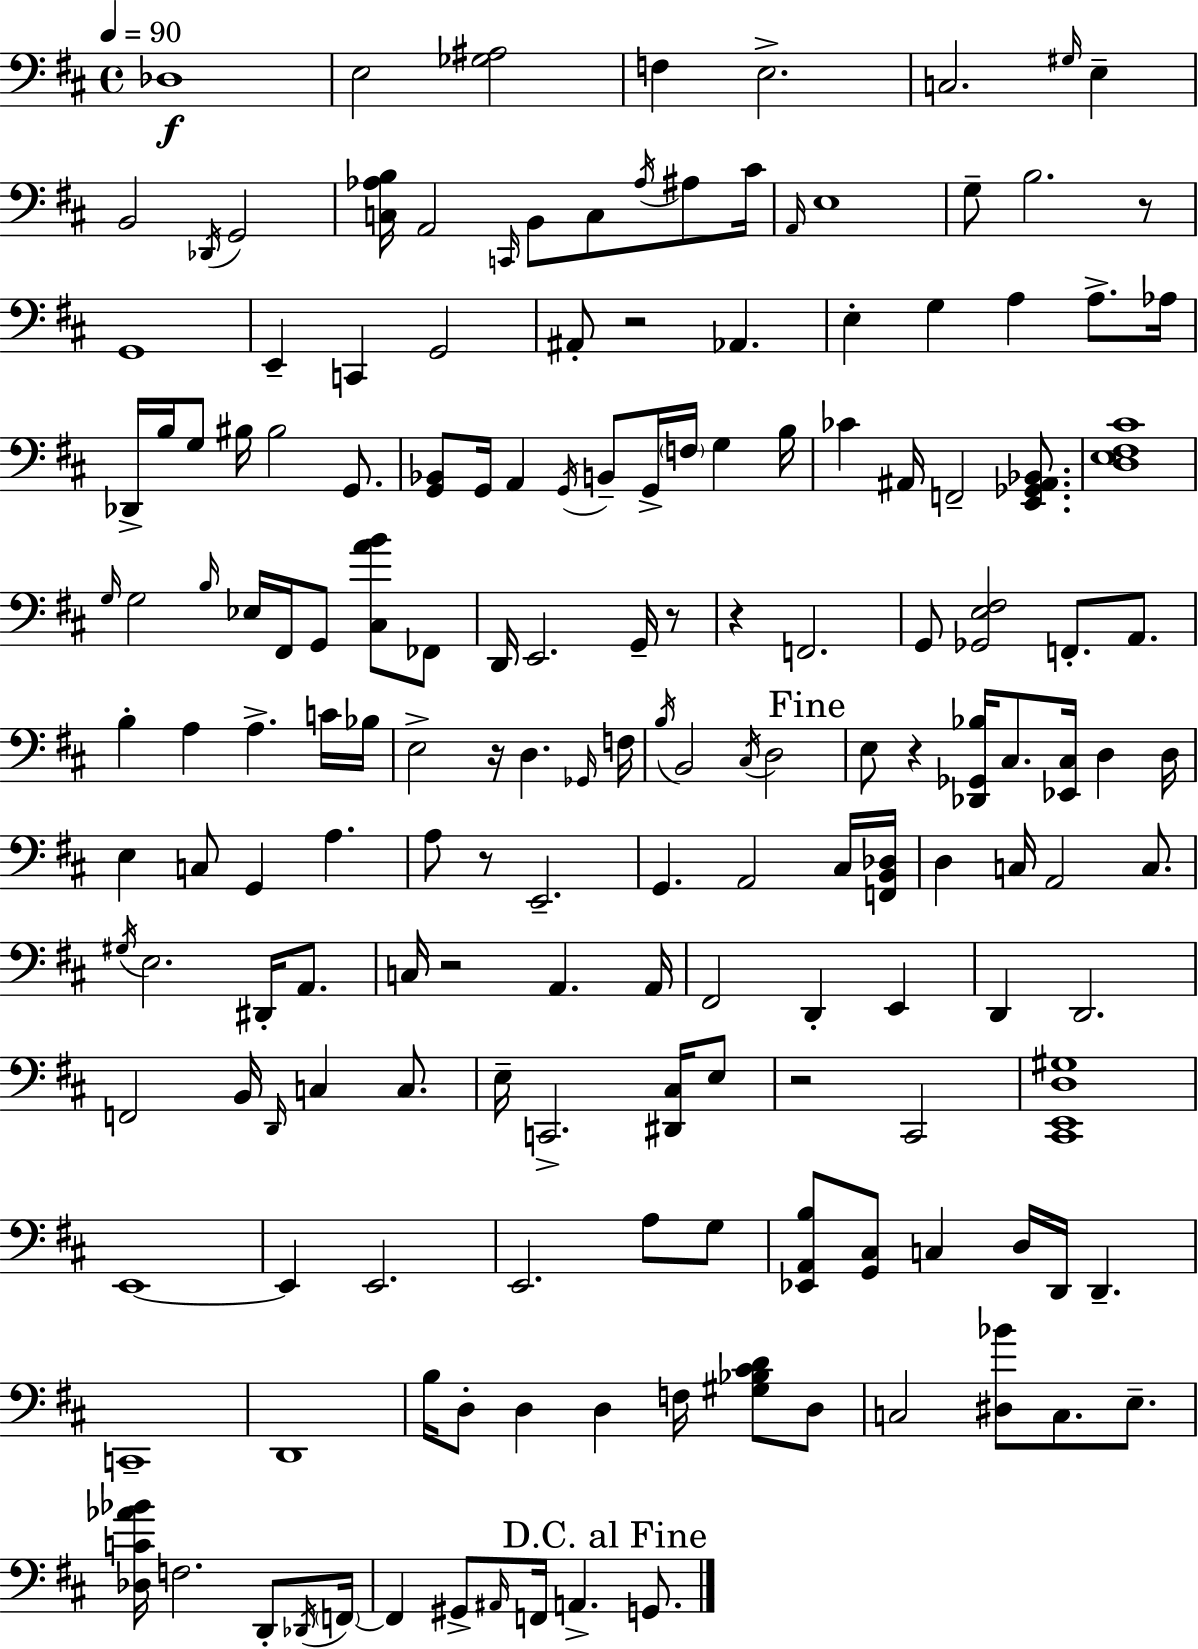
X:1
T:
M:C
L:1/8
Q:1/4=90
K:D clef=bass
!f!_D,8 | E,4 [_G,^A,]4 | =F,2 !accent!E,6 | =C,6 {^G,/2} !tenuto!E,2 |
B,,4 {/_D,,/2} G,,4 | [=C,_A,B,]/2 =A,,4 {=C,,/2} B,, =C, {/_A,/2} ^A, ^C/2 | {A,,/2} E,8 | !tenuto!G, B,6 z |
G,,8 | !tenuto!E,,2 =C,,2 G,,4 | .^A,, z4 _A,,3 | .E,2 G,2 A,2 !accent!A,3/2 _A,/2 |
!accent!_D,,/2 B,/2 G, ^B,/2 ^B,4 G,,3/2 | [G,,_B,,] G,,/2 A,,2 {/G,,/2} !tenuto!=B,, !accent!G,,/2 =F,/2 G,2 =B,/2 | _C2 ^A,,/2 !tenuto!=F,,4 [E,,_G,,^A,,_B,,]3/2 | [D,E,F,C]8 |
{G,/2} G,4 {B,/2} _E,/2 F,,/2 G,, [C,AB] _F,, | D,,/2 E,,6 !tenuto!G,,/2 z | z2 =F,,6 | G,, [_G,,E,F,]4 .=F,,3/2 A,,3/2 |
.B,2 A,2 !accent!A,3 =C/2 _B,/2 | !accent!E,4 z/2 D,3 {_G,,/2} =F,/2 | {/B,/2} B,,4 {/C,/2} D,4 "^Fine"| E, z2 [_D,,_G,,_B,]/2 C,3/2 [_E,,C,]/2 =D,2 =D,/2 |
E,2 =C, G,,2 A,3 | A, z !tenuto!E,,6 | G,,3 A,,4 C,/2 [=F,,B,,_D,]/2 | D,2 =C,/2 A,,4 =C,3/2 |
{/^G,/2} E,6 .^D,,/2 A,,3/2 | =C,/2 z4 A,,3 A,,/2 | F,,4 .D,,2 E,,2 | D,,2 D,,6 |
=F,,4 B,,/2 {D,,/2} =C,2 =C,3/2 | !tenuto!E,/2 !accent!=C,,6 [^D,,^C,]/2 E, | z4 C,,4 | [C,,E,,D,^G,]8 |
E,,8- | E,,2 E,,6 | E,,6 A, G, | [_E,,A,,B,] [G,,C,] =C,2 D,/2 D,,/2 !tenuto!D,,3 |
!tenuto!=C,,8 | D,,8 | B,/2 .D, D,2 D,2 =F,/2 [^G,_B,CD] D, | =C,4 [^D,_B] =C,3/2 !tenuto!E,3/2 |
[_D,=C_A_B]/2 =F,6 .=D,, {/_D,,/2} =F,,/2- | =F,,2 !accent!^G,, {^A,,/2} =F,,/2 !accent!=A,,3 =G,,3/2 "^D.C. al Fine"|]